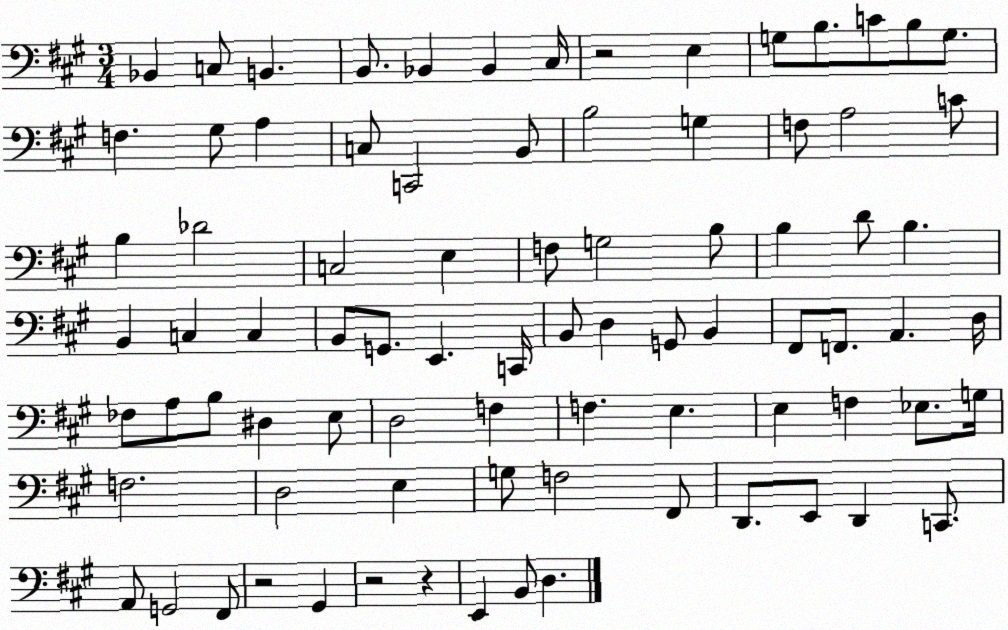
X:1
T:
M:3/4
L:1/8
K:A clef=bass
_B,,2 =C, =B,,3 | B,,3/2 _B,,2 _B,,2 C,/2 | z4 E,2 | =G, B,3/2 =C B, =G,3/2 |
=F,3 G, A,2 | =C, =C,,4 B,, | B,4 =G,2 | =F, A,4 =C |
B,2 _D4 | =C,4 E,2 | =F, =G,4 B, | B,2 D B,3 |
B,,2 =C,2 =C,2 | B,, =G,,3/2 E,,3 =C,,/2 | B,, D,2 =G,, B,,2 | F,, =F,,3/2 A,,3 D,/2 |
_F, A, B, ^D,2 E, | D,4 =F,2 | =F,3 E,3 | E,2 =F,2 _E,3/2 =G,/2 |
=F,6 | D,4 E,2 | =G, =F,4 ^F,, | D,,3/2 E,, D,,2 =C,,3/2 |
A,, =G,,4 F,, | z4 G,,2 | z4 z2 | E,,2 B,, D,3 |]